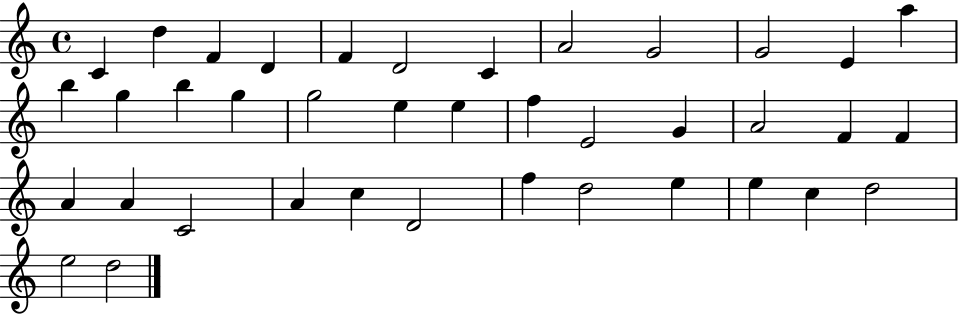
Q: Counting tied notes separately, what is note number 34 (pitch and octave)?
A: E5